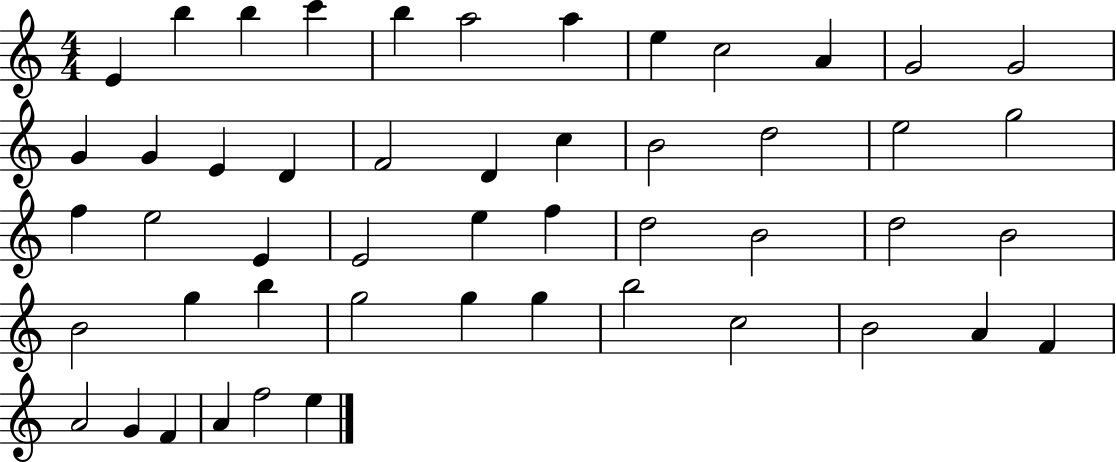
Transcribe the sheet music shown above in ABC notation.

X:1
T:
M:4/4
L:1/8
K:C
E2 b2 b2 c'2 | b2 a4 a2 | e2 c4 A2 | G4 G4 |
G2 G2 E2 D2 | F4 D2 c2 | B4 d4 | e4 g4 |
f2 e4 E2 | E4 e2 f2 | d4 B4 | d4 B4 |
B4 g2 b2 | g4 g2 g2 | b4 c4 | B4 A2 F2 |
A4 G2 F2 | A2 f4 e2 |]